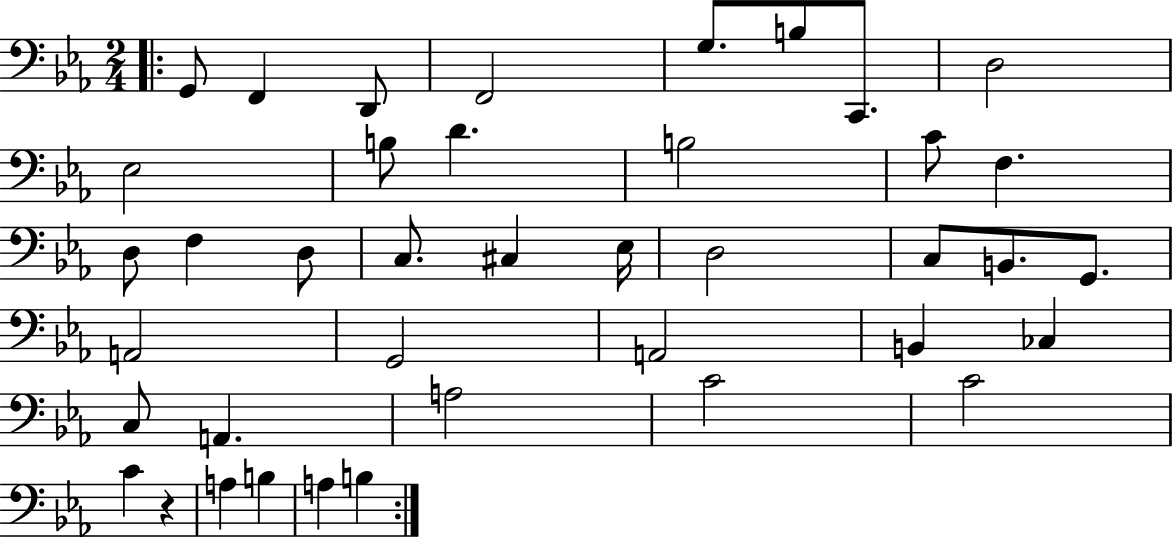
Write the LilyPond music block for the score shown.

{
  \clef bass
  \numericTimeSignature
  \time 2/4
  \key ees \major
  \repeat volta 2 { \bar ".|:" g,8 f,4 d,8 | f,2 | g8. b8 c,8. | d2 | \break ees2 | b8 d'4. | b2 | c'8 f4. | \break d8 f4 d8 | c8. cis4 ees16 | d2 | c8 b,8. g,8. | \break a,2 | g,2 | a,2 | b,4 ces4 | \break c8 a,4. | a2 | c'2 | c'2 | \break c'4 r4 | a4 b4 | a4 b4 | }
}